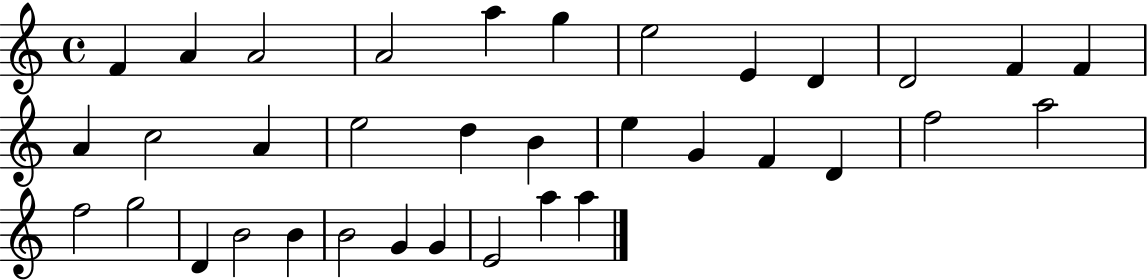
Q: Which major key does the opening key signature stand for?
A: C major